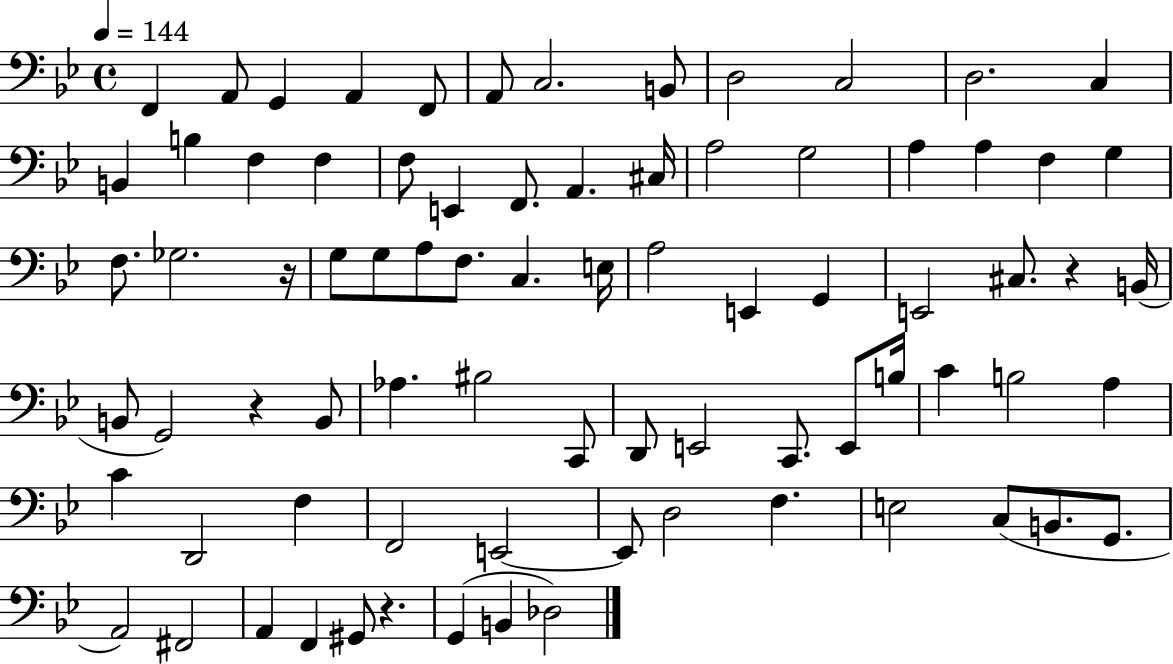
F2/q A2/e G2/q A2/q F2/e A2/e C3/h. B2/e D3/h C3/h D3/h. C3/q B2/q B3/q F3/q F3/q F3/e E2/q F2/e. A2/q. C#3/s A3/h G3/h A3/q A3/q F3/q G3/q F3/e. Gb3/h. R/s G3/e G3/e A3/e F3/e. C3/q. E3/s A3/h E2/q G2/q E2/h C#3/e. R/q B2/s B2/e G2/h R/q B2/e Ab3/q. B#3/h C2/e D2/e E2/h C2/e. E2/e B3/s C4/q B3/h A3/q C4/q D2/h F3/q F2/h E2/h E2/e D3/h F3/q. E3/h C3/e B2/e. G2/e. A2/h F#2/h A2/q F2/q G#2/e R/q. G2/q B2/q Db3/h